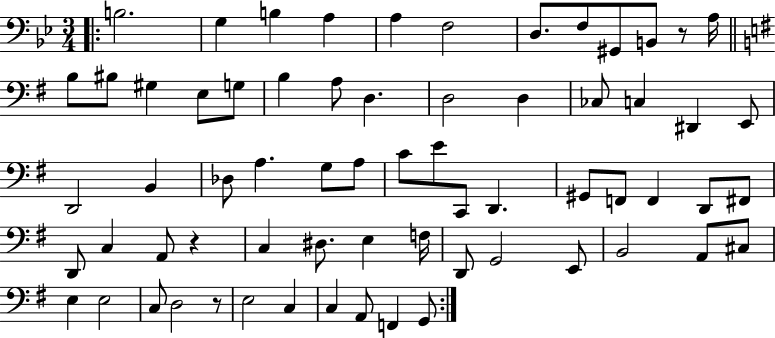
X:1
T:
M:3/4
L:1/8
K:Bb clef=bass
|: =B,6 | G,2 =B,2 A,2 | A,2 F,4 | D,3/2 F, ^G,, =B,, z A,/2 ||
K:G clef=bass
B, ^B, ^G,2 E, =G, | B,2 A, D,3 | D,4 D,2 | _C, =C,2 ^D,,2 E,, |
D,,4 B,,2 | _D, A,3 G, A, | C E C,, D,,3 | ^G,, =F,, =F,,2 D,, ^F,, |
D,, C,2 A,, z2 | C,2 ^D,3/2 E,2 =F,/2 | D,, G,,4 E,, | B,,4 A,, ^C, |
E,2 E,4 | C, D,4 z | E,4 C,2 | C,2 A,, =F,,2 G,, :|